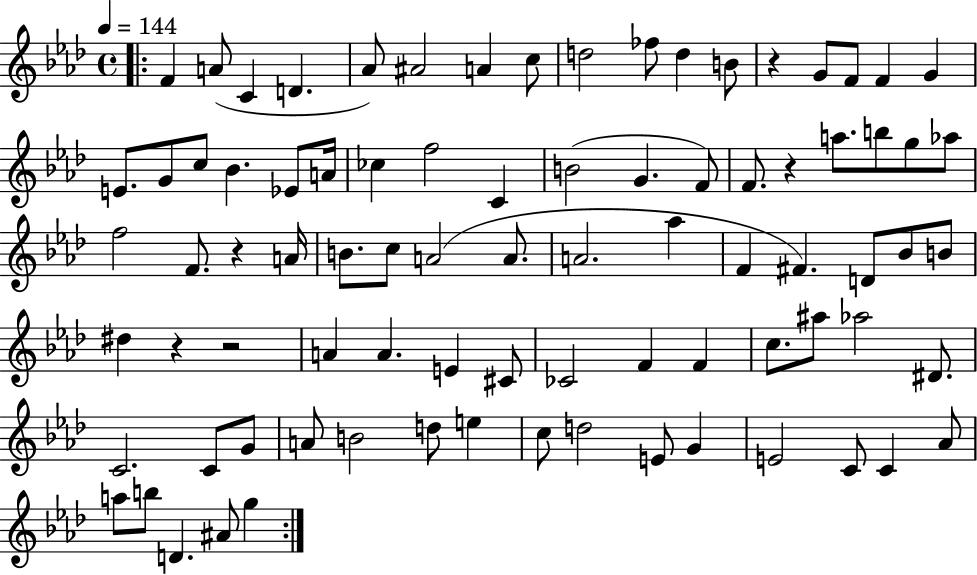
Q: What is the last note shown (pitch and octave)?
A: G5